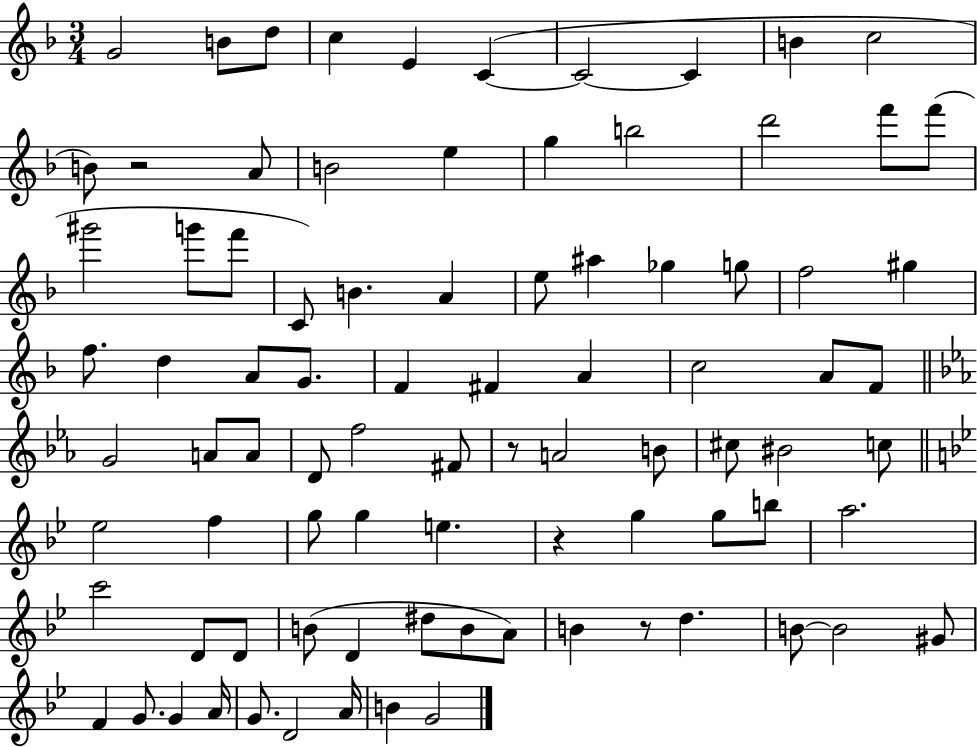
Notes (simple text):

G4/h B4/e D5/e C5/q E4/q C4/q C4/h C4/q B4/q C5/h B4/e R/h A4/e B4/h E5/q G5/q B5/h D6/h F6/e F6/e G#6/h G6/e F6/e C4/e B4/q. A4/q E5/e A#5/q Gb5/q G5/e F5/h G#5/q F5/e. D5/q A4/e G4/e. F4/q F#4/q A4/q C5/h A4/e F4/e G4/h A4/e A4/e D4/e F5/h F#4/e R/e A4/h B4/e C#5/e B#4/h C5/e Eb5/h F5/q G5/e G5/q E5/q. R/q G5/q G5/e B5/e A5/h. C6/h D4/e D4/e B4/e D4/q D#5/e B4/e A4/e B4/q R/e D5/q. B4/e B4/h G#4/e F4/q G4/e. G4/q A4/s G4/e. D4/h A4/s B4/q G4/h